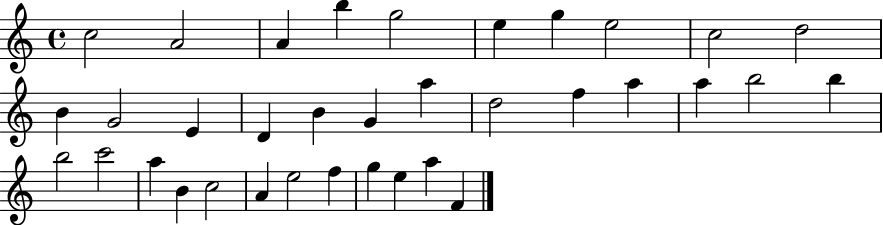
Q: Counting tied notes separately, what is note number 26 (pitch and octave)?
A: A5